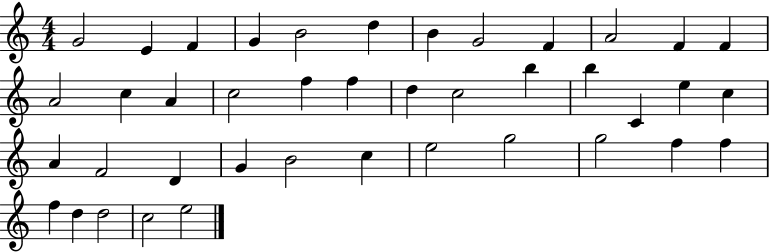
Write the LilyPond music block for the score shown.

{
  \clef treble
  \numericTimeSignature
  \time 4/4
  \key c \major
  g'2 e'4 f'4 | g'4 b'2 d''4 | b'4 g'2 f'4 | a'2 f'4 f'4 | \break a'2 c''4 a'4 | c''2 f''4 f''4 | d''4 c''2 b''4 | b''4 c'4 e''4 c''4 | \break a'4 f'2 d'4 | g'4 b'2 c''4 | e''2 g''2 | g''2 f''4 f''4 | \break f''4 d''4 d''2 | c''2 e''2 | \bar "|."
}